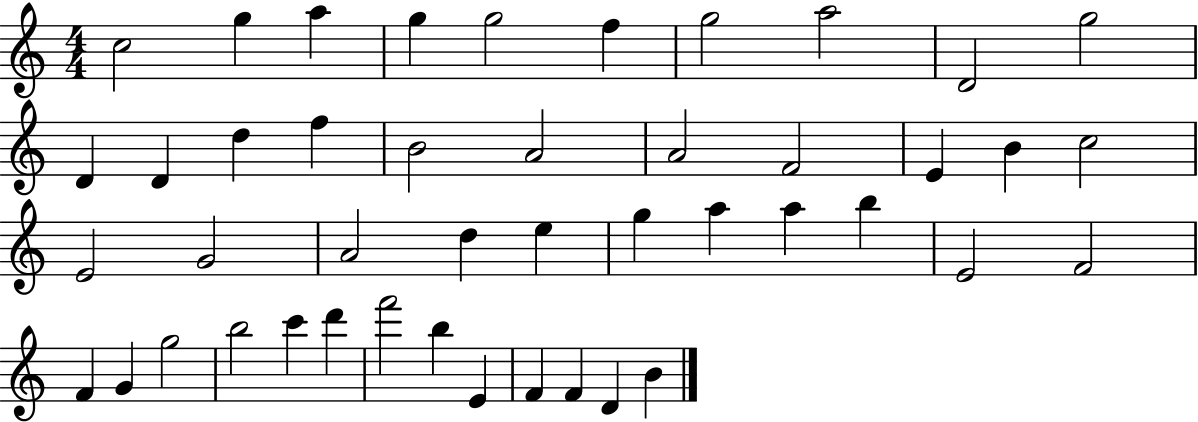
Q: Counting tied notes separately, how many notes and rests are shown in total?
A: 45